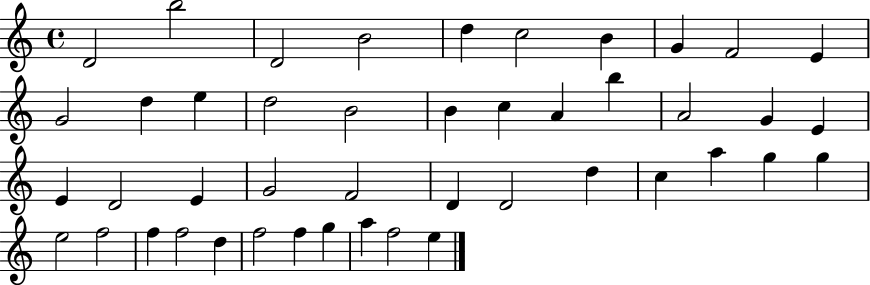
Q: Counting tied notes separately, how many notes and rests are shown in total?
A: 45